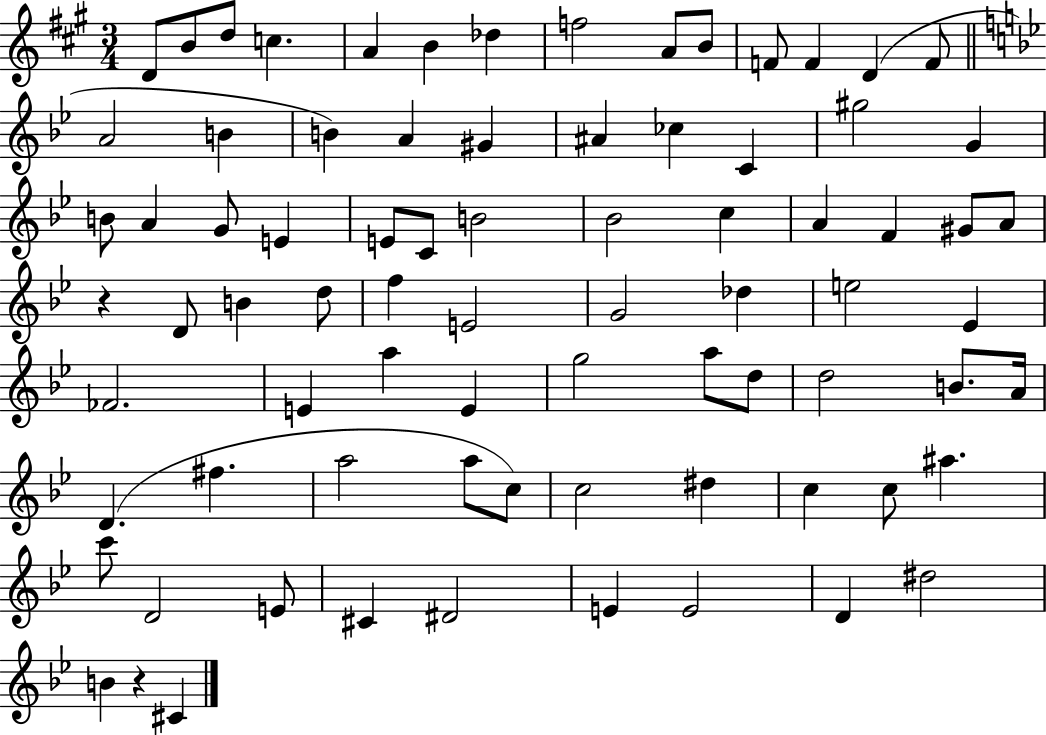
D4/e B4/e D5/e C5/q. A4/q B4/q Db5/q F5/h A4/e B4/e F4/e F4/q D4/q F4/e A4/h B4/q B4/q A4/q G#4/q A#4/q Cb5/q C4/q G#5/h G4/q B4/e A4/q G4/e E4/q E4/e C4/e B4/h Bb4/h C5/q A4/q F4/q G#4/e A4/e R/q D4/e B4/q D5/e F5/q E4/h G4/h Db5/q E5/h Eb4/q Fb4/h. E4/q A5/q E4/q G5/h A5/e D5/e D5/h B4/e. A4/s D4/q. F#5/q. A5/h A5/e C5/e C5/h D#5/q C5/q C5/e A#5/q. C6/e D4/h E4/e C#4/q D#4/h E4/q E4/h D4/q D#5/h B4/q R/q C#4/q